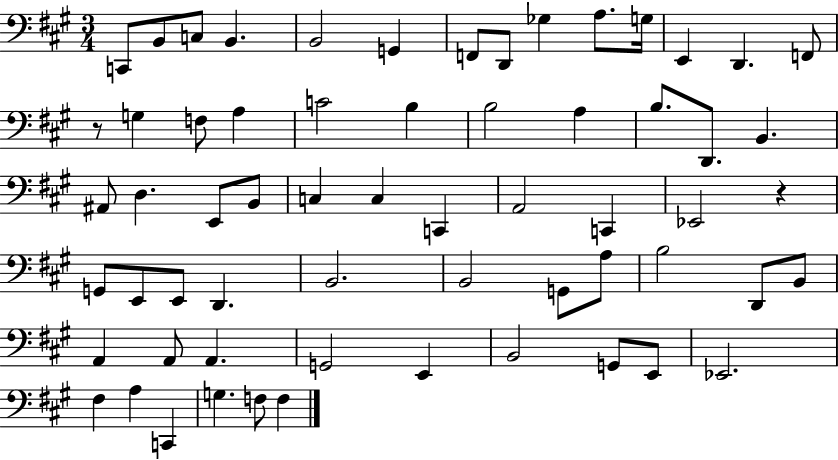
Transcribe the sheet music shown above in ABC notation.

X:1
T:
M:3/4
L:1/8
K:A clef=bass
=C,, B,, =C, B,,3 | B,,4 =G,,2 | =F,, D,, _G,2 A,3/2 =G,/2 | E,,2 D,,3 =F,, |
z =G,2 =F, A,2 | =C4 B,2 | B,4 A,2 | B,3/2 D,,3/2 B,,3 |
^A,, D,3 E,, B,, | =C,2 =C,2 =C,,2 | A,,4 =C,,2 | _E,,4 z2 |
=G,, E,, E,, D,,3 | B,,6 | B,,4 =G,, A, | B,4 D,, B,, |
A,,2 A,, A,,3 | =G,,4 E,,2 | B,,4 =G,, E,, | _E,,6 |
F,2 A,2 =C,,2 | =G,3 =F, =F,2 |]